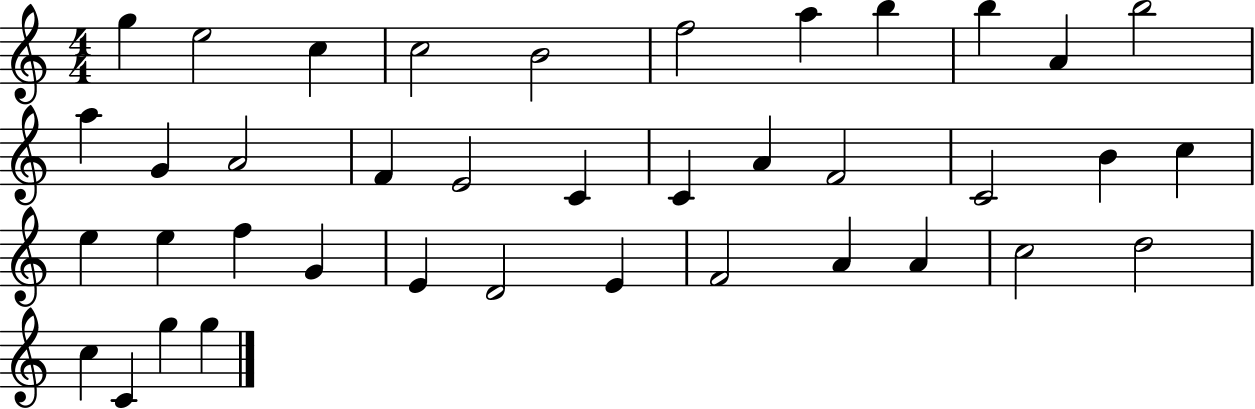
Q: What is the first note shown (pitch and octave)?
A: G5